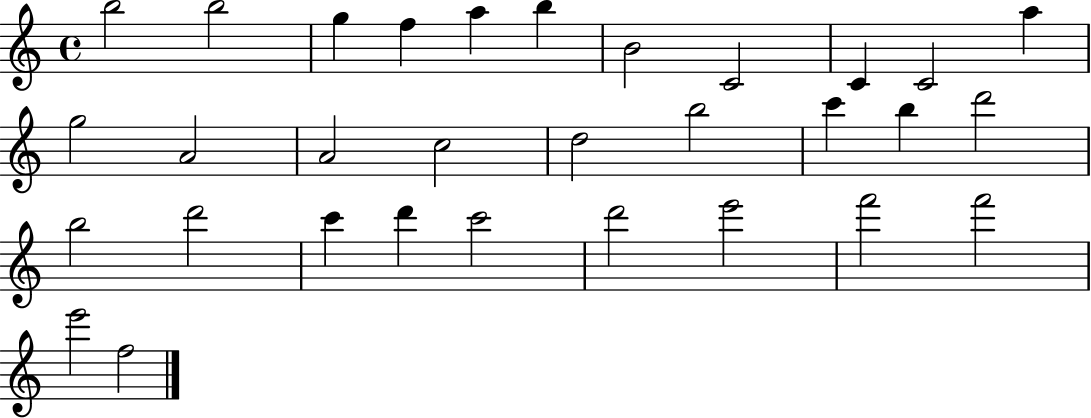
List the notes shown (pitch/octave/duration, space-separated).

B5/h B5/h G5/q F5/q A5/q B5/q B4/h C4/h C4/q C4/h A5/q G5/h A4/h A4/h C5/h D5/h B5/h C6/q B5/q D6/h B5/h D6/h C6/q D6/q C6/h D6/h E6/h F6/h F6/h E6/h F5/h